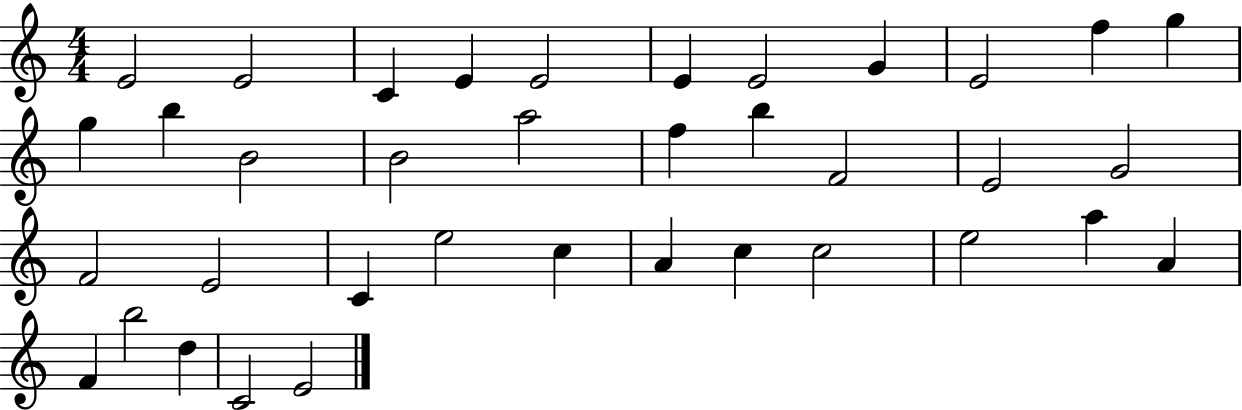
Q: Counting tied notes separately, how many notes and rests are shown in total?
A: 37